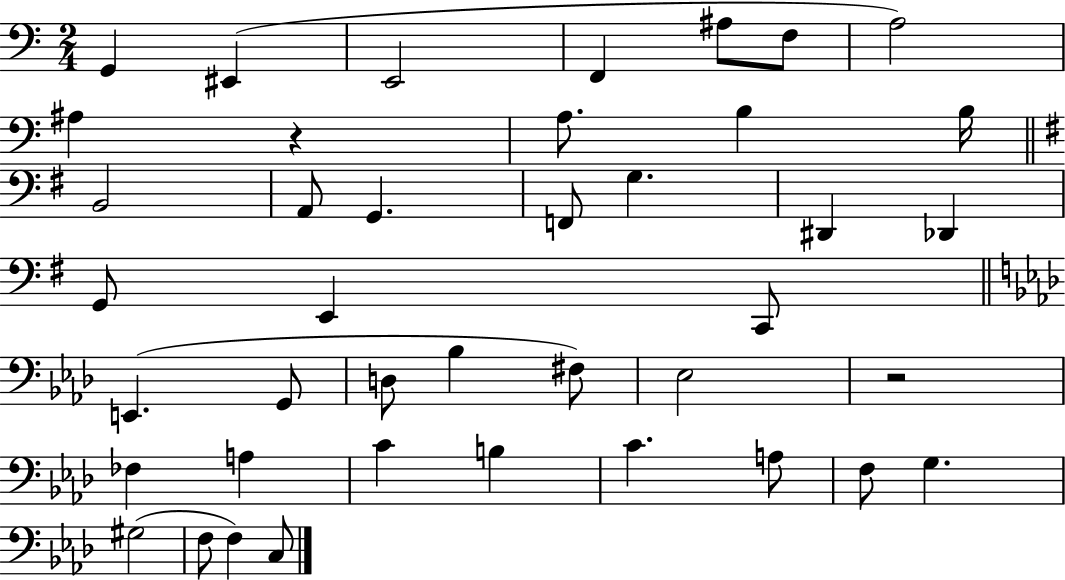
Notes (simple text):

G2/q E#2/q E2/h F2/q A#3/e F3/e A3/h A#3/q R/q A3/e. B3/q B3/s B2/h A2/e G2/q. F2/e G3/q. D#2/q Db2/q G2/e E2/q C2/e E2/q. G2/e D3/e Bb3/q F#3/e Eb3/h R/h Fb3/q A3/q C4/q B3/q C4/q. A3/e F3/e G3/q. G#3/h F3/e F3/q C3/e